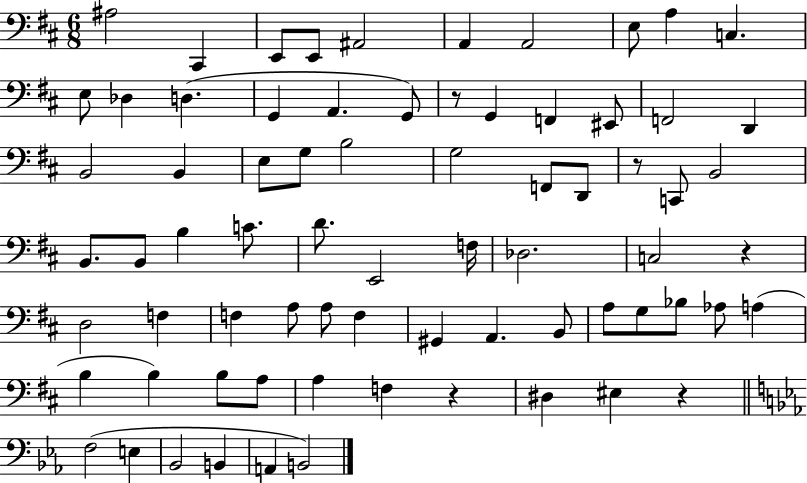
A#3/h C#2/q E2/e E2/e A#2/h A2/q A2/h E3/e A3/q C3/q. E3/e Db3/q D3/q. G2/q A2/q. G2/e R/e G2/q F2/q E#2/e F2/h D2/q B2/h B2/q E3/e G3/e B3/h G3/h F2/e D2/e R/e C2/e B2/h B2/e. B2/e B3/q C4/e. D4/e. E2/h F3/s Db3/h. C3/h R/q D3/h F3/q F3/q A3/e A3/e F3/q G#2/q A2/q. B2/e A3/e G3/e Bb3/e Ab3/e A3/q B3/q B3/q B3/e A3/e A3/q F3/q R/q D#3/q E#3/q R/q F3/h E3/q Bb2/h B2/q A2/q B2/h